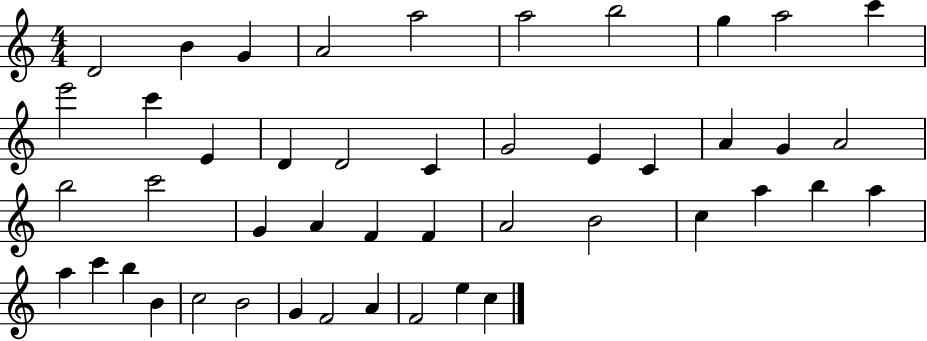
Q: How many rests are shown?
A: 0